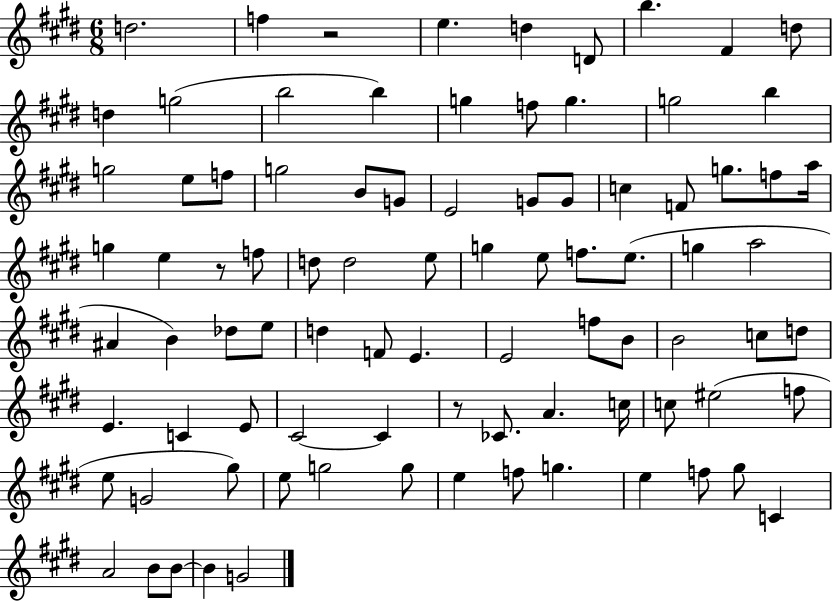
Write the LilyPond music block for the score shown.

{
  \clef treble
  \numericTimeSignature
  \time 6/8
  \key e \major
  d''2. | f''4 r2 | e''4. d''4 d'8 | b''4. fis'4 d''8 | \break d''4 g''2( | b''2 b''4) | g''4 f''8 g''4. | g''2 b''4 | \break g''2 e''8 f''8 | g''2 b'8 g'8 | e'2 g'8 g'8 | c''4 f'8 g''8. f''8 a''16 | \break g''4 e''4 r8 f''8 | d''8 d''2 e''8 | g''4 e''8 f''8. e''8.( | g''4 a''2 | \break ais'4 b'4) des''8 e''8 | d''4 f'8 e'4. | e'2 f''8 b'8 | b'2 c''8 d''8 | \break e'4. c'4 e'8 | cis'2~ cis'4 | r8 ces'8. a'4. c''16 | c''8 eis''2( f''8 | \break e''8 g'2 gis''8) | e''8 g''2 g''8 | e''4 f''8 g''4. | e''4 f''8 gis''8 c'4 | \break a'2 b'8 b'8~ | b'4 g'2 | \bar "|."
}